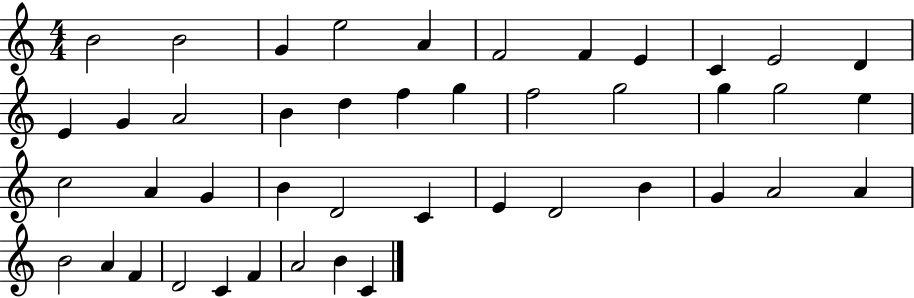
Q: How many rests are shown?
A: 0